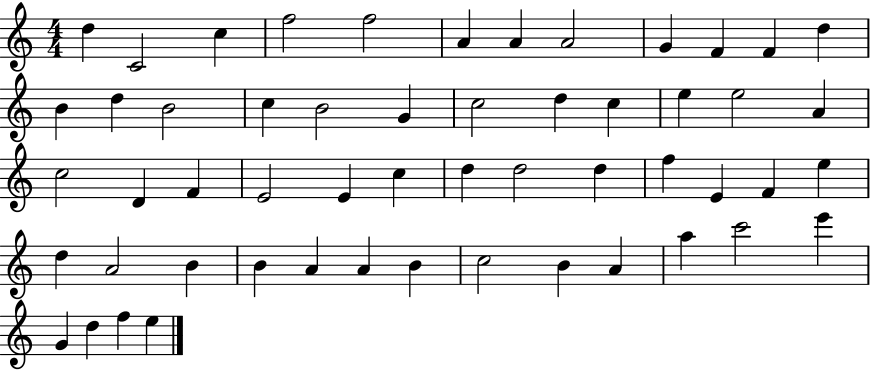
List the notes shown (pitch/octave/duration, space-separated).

D5/q C4/h C5/q F5/h F5/h A4/q A4/q A4/h G4/q F4/q F4/q D5/q B4/q D5/q B4/h C5/q B4/h G4/q C5/h D5/q C5/q E5/q E5/h A4/q C5/h D4/q F4/q E4/h E4/q C5/q D5/q D5/h D5/q F5/q E4/q F4/q E5/q D5/q A4/h B4/q B4/q A4/q A4/q B4/q C5/h B4/q A4/q A5/q C6/h E6/q G4/q D5/q F5/q E5/q